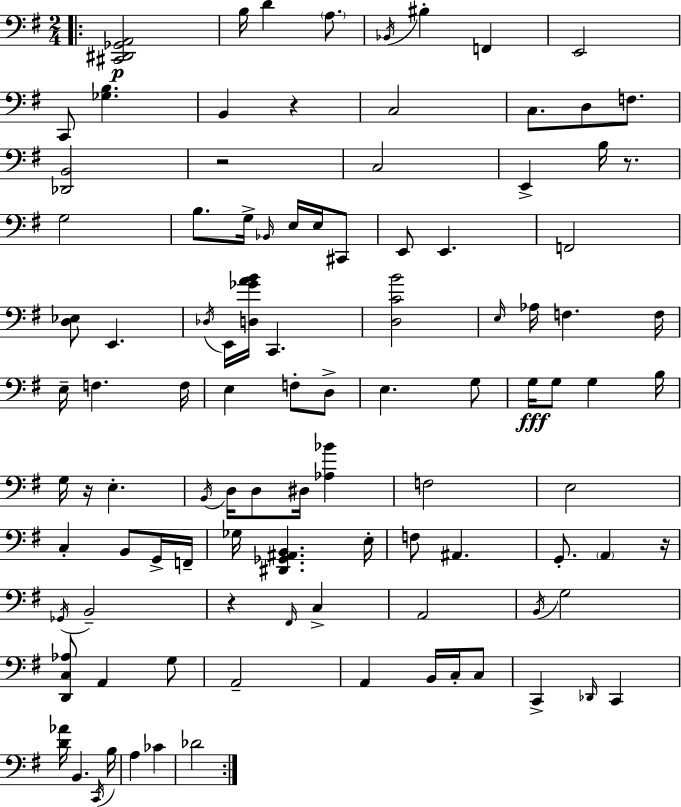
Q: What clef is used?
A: bass